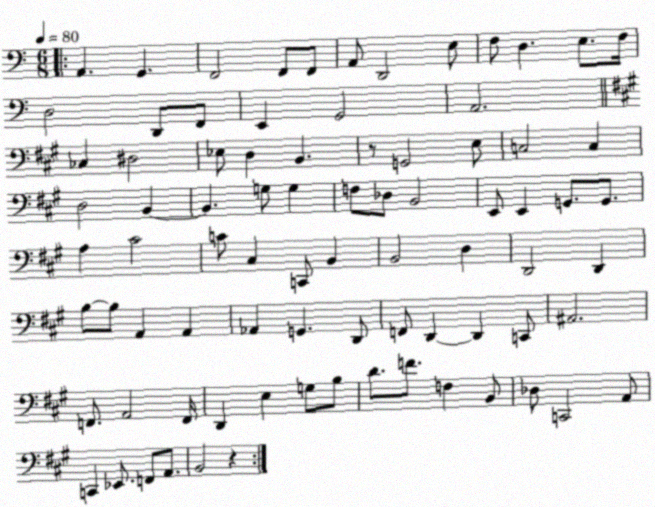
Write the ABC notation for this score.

X:1
T:
M:6/8
L:1/8
Q:1/4=80
K:C clef=bass
|: A,,3 G,,3 | F,,4 F,, F,, | A,, D,,4 E, | F, D,3 E,3/2 F,/2 |
D,4 D,, F,, | E,,2 G,,4 | A,,6 ||
K:A clef=bass
_C,2 ^D,4 | _E, D,2 B,,3 | z =G,,4 E, | =C,4 =C,2 |
D,4 B,,2- | B,,3 =G, =G,2 | =F, _D, B,,4 | E,, E,,2 =G,,3/2 =G,,3/2 |
A,2 C4 | =C ^C,2 =C,, B,,2 | B,,4 D,2 | D,,4 D,,2 |
B,- B, A,,2 A,,2 | _A,,2 =G,,3 D,, | =F,, D,,2- D,,2 =C,, | ^A,,6 |
=F,,3/2 A,,4 =F,,/2 | D,,2 E,2 =G, B, | D3/2 =F3/2 =F,2 B,, | _D, =C,,4 A,, |
=C,,2 _E,,3/2 =F,, A,,3/2 | B,,4 z2 :|